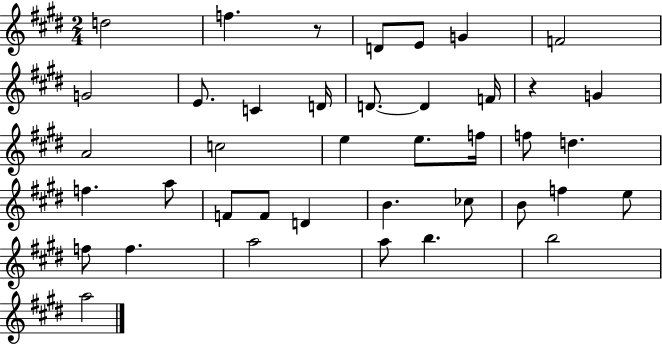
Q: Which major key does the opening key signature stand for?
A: E major